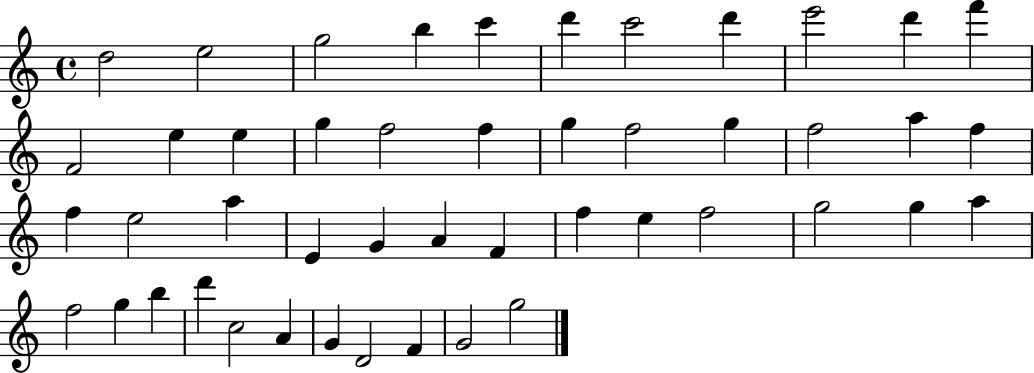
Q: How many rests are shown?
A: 0